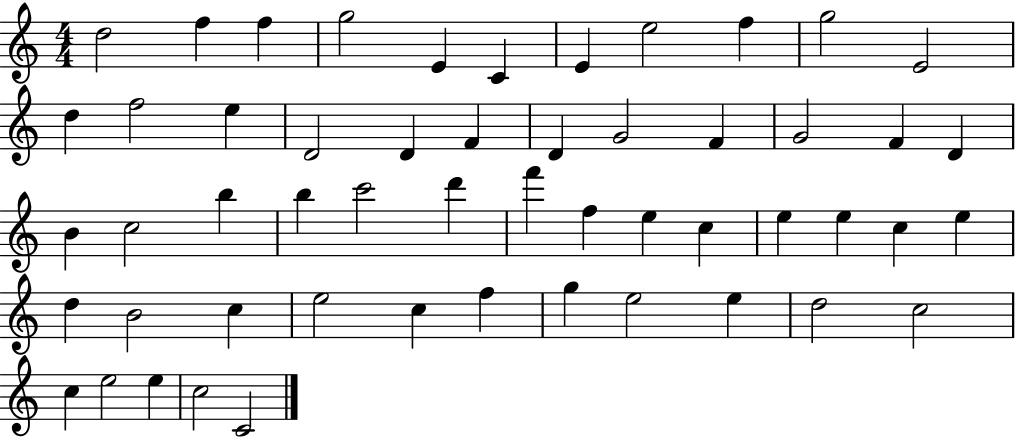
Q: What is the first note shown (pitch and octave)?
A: D5